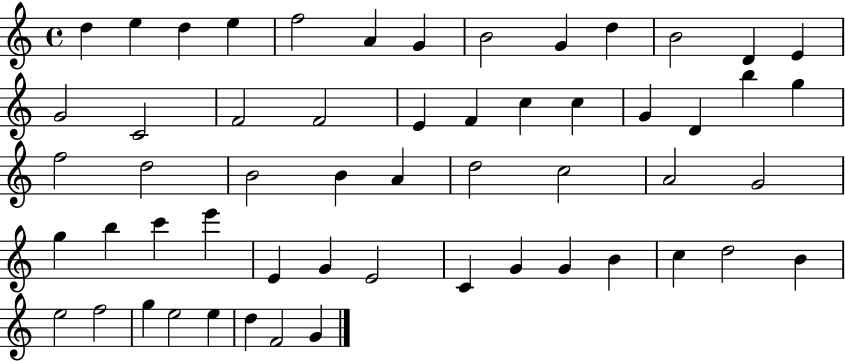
{
  \clef treble
  \time 4/4
  \defaultTimeSignature
  \key c \major
  d''4 e''4 d''4 e''4 | f''2 a'4 g'4 | b'2 g'4 d''4 | b'2 d'4 e'4 | \break g'2 c'2 | f'2 f'2 | e'4 f'4 c''4 c''4 | g'4 d'4 b''4 g''4 | \break f''2 d''2 | b'2 b'4 a'4 | d''2 c''2 | a'2 g'2 | \break g''4 b''4 c'''4 e'''4 | e'4 g'4 e'2 | c'4 g'4 g'4 b'4 | c''4 d''2 b'4 | \break e''2 f''2 | g''4 e''2 e''4 | d''4 f'2 g'4 | \bar "|."
}